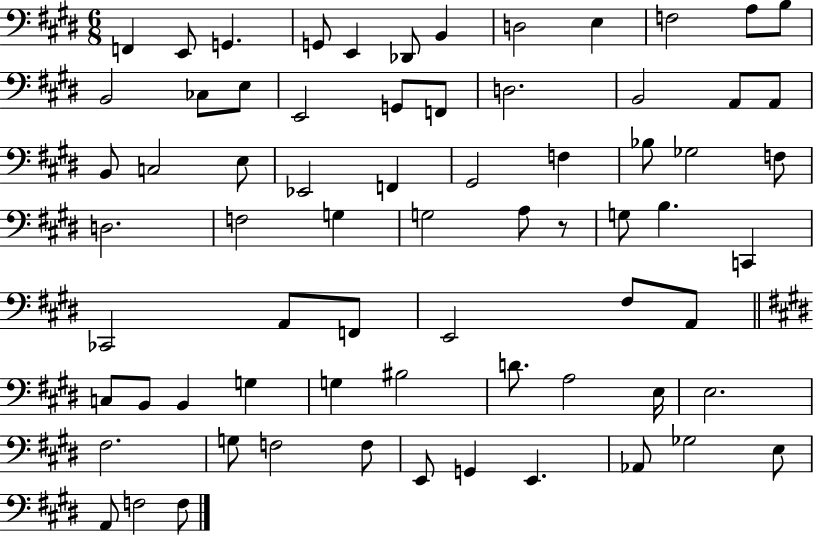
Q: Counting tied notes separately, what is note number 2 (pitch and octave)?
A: E2